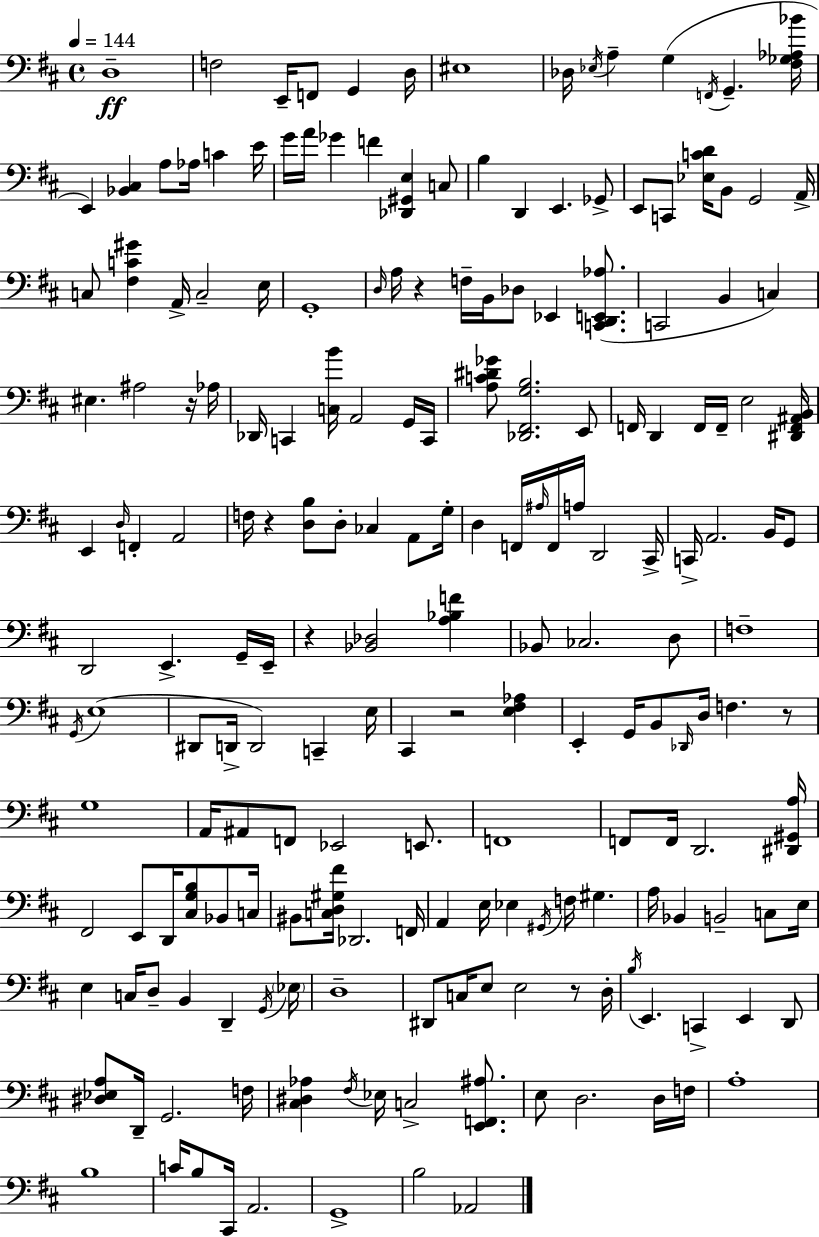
D3/w F3/h E2/s F2/e G2/q D3/s E#3/w Db3/s {Eb3/s} A3/q G3/q {F2/s} G2/q. [F#3,Gb3,Ab3,Bb4]/s E2/q [Bb2,C#3]/q A3/e Ab3/s C4/q E4/s G4/s A4/s Gb4/q F4/q [Db2,G#2,E3]/q C3/e B3/q D2/q E2/q. Gb2/e E2/e C2/e [Eb3,C4,D4]/s B2/e G2/h A2/s C3/e [F#3,C4,G#4]/q A2/s C3/h E3/s G2/w {D3/s} A3/s R/q F3/s B2/s Db3/e Eb2/q [C2,D2,E2,Ab3]/e. C2/h B2/q C3/q E#3/q. A#3/h R/s Ab3/s Db2/s C2/q [C3,B4]/s A2/h G2/s C2/s [A3,C4,D#4,Gb4]/e [Db2,F#2,G3,B3]/h. E2/e F2/s D2/q F2/s F2/s E3/h [D#2,F2,A#2,B2]/s E2/q {D3/s} F2/q A2/h F3/s R/q [D3,B3]/e D3/e Cb3/q A2/e G3/s D3/q F2/s {A#3/s} F2/s A3/s D2/h C#2/s C2/s A2/h. B2/s G2/e D2/h E2/q. G2/s E2/s R/q [Bb2,Db3]/h [A3,Bb3,F4]/q Bb2/e Cb3/h. D3/e F3/w {G2/s} E3/w D#2/e D2/s D2/h C2/q E3/s C#2/q R/h [E3,F#3,Ab3]/q E2/q G2/s B2/e {Db2/s} D3/s F3/q. R/e G3/w A2/s A#2/e F2/e Eb2/h E2/e. F2/w F2/e F2/s D2/h. [D#2,G#2,A3]/s F#2/h E2/e D2/s [C#3,G3,B3]/e Bb2/e C3/s B#2/e [C3,D3,G#3,F#4]/s Db2/h. F2/s A2/q E3/s Eb3/q {G#2/s} F3/s G#3/q. A3/s Bb2/q B2/h C3/e E3/s E3/q C3/s D3/e B2/q D2/q {G2/s} Eb3/s D3/w D#2/e C3/s E3/e E3/h R/e D3/s {B3/s} E2/q. C2/q E2/q D2/e [D#3,Eb3,A3]/e D2/s G2/h. F3/s [C#3,D#3,Ab3]/q {F#3/s} Eb3/s C3/h [E2,F2,A#3]/e. E3/e D3/h. D3/s F3/s A3/w B3/w C4/s B3/e C#2/s A2/h. G2/w B3/h Ab2/h